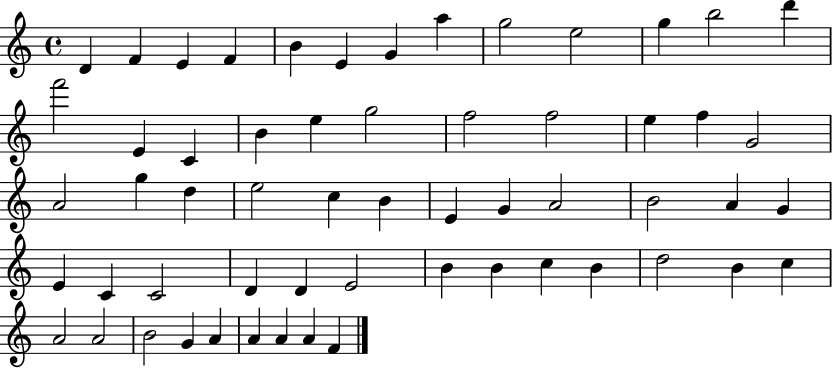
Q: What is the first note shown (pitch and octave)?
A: D4